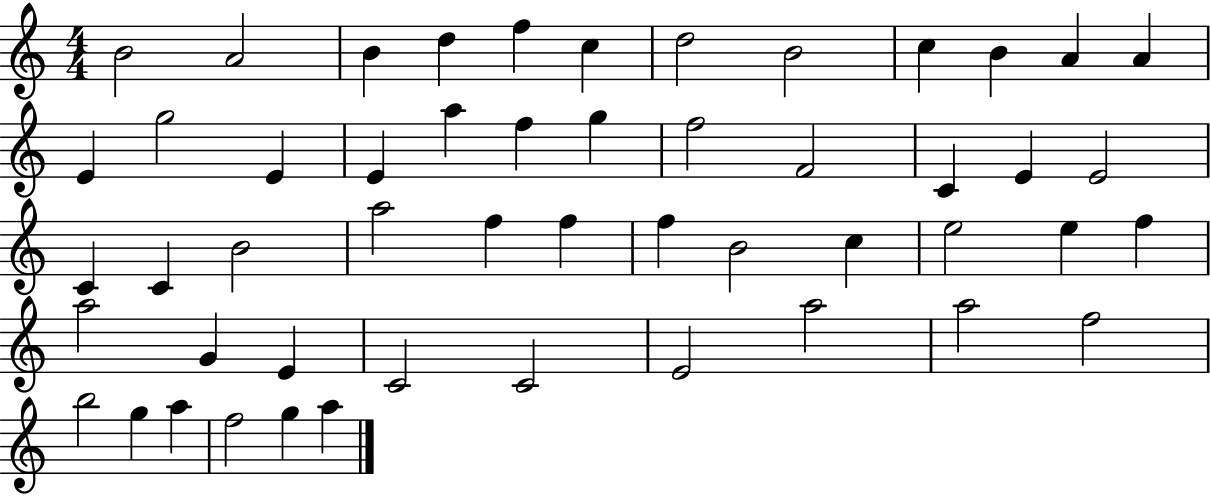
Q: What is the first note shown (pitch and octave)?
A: B4